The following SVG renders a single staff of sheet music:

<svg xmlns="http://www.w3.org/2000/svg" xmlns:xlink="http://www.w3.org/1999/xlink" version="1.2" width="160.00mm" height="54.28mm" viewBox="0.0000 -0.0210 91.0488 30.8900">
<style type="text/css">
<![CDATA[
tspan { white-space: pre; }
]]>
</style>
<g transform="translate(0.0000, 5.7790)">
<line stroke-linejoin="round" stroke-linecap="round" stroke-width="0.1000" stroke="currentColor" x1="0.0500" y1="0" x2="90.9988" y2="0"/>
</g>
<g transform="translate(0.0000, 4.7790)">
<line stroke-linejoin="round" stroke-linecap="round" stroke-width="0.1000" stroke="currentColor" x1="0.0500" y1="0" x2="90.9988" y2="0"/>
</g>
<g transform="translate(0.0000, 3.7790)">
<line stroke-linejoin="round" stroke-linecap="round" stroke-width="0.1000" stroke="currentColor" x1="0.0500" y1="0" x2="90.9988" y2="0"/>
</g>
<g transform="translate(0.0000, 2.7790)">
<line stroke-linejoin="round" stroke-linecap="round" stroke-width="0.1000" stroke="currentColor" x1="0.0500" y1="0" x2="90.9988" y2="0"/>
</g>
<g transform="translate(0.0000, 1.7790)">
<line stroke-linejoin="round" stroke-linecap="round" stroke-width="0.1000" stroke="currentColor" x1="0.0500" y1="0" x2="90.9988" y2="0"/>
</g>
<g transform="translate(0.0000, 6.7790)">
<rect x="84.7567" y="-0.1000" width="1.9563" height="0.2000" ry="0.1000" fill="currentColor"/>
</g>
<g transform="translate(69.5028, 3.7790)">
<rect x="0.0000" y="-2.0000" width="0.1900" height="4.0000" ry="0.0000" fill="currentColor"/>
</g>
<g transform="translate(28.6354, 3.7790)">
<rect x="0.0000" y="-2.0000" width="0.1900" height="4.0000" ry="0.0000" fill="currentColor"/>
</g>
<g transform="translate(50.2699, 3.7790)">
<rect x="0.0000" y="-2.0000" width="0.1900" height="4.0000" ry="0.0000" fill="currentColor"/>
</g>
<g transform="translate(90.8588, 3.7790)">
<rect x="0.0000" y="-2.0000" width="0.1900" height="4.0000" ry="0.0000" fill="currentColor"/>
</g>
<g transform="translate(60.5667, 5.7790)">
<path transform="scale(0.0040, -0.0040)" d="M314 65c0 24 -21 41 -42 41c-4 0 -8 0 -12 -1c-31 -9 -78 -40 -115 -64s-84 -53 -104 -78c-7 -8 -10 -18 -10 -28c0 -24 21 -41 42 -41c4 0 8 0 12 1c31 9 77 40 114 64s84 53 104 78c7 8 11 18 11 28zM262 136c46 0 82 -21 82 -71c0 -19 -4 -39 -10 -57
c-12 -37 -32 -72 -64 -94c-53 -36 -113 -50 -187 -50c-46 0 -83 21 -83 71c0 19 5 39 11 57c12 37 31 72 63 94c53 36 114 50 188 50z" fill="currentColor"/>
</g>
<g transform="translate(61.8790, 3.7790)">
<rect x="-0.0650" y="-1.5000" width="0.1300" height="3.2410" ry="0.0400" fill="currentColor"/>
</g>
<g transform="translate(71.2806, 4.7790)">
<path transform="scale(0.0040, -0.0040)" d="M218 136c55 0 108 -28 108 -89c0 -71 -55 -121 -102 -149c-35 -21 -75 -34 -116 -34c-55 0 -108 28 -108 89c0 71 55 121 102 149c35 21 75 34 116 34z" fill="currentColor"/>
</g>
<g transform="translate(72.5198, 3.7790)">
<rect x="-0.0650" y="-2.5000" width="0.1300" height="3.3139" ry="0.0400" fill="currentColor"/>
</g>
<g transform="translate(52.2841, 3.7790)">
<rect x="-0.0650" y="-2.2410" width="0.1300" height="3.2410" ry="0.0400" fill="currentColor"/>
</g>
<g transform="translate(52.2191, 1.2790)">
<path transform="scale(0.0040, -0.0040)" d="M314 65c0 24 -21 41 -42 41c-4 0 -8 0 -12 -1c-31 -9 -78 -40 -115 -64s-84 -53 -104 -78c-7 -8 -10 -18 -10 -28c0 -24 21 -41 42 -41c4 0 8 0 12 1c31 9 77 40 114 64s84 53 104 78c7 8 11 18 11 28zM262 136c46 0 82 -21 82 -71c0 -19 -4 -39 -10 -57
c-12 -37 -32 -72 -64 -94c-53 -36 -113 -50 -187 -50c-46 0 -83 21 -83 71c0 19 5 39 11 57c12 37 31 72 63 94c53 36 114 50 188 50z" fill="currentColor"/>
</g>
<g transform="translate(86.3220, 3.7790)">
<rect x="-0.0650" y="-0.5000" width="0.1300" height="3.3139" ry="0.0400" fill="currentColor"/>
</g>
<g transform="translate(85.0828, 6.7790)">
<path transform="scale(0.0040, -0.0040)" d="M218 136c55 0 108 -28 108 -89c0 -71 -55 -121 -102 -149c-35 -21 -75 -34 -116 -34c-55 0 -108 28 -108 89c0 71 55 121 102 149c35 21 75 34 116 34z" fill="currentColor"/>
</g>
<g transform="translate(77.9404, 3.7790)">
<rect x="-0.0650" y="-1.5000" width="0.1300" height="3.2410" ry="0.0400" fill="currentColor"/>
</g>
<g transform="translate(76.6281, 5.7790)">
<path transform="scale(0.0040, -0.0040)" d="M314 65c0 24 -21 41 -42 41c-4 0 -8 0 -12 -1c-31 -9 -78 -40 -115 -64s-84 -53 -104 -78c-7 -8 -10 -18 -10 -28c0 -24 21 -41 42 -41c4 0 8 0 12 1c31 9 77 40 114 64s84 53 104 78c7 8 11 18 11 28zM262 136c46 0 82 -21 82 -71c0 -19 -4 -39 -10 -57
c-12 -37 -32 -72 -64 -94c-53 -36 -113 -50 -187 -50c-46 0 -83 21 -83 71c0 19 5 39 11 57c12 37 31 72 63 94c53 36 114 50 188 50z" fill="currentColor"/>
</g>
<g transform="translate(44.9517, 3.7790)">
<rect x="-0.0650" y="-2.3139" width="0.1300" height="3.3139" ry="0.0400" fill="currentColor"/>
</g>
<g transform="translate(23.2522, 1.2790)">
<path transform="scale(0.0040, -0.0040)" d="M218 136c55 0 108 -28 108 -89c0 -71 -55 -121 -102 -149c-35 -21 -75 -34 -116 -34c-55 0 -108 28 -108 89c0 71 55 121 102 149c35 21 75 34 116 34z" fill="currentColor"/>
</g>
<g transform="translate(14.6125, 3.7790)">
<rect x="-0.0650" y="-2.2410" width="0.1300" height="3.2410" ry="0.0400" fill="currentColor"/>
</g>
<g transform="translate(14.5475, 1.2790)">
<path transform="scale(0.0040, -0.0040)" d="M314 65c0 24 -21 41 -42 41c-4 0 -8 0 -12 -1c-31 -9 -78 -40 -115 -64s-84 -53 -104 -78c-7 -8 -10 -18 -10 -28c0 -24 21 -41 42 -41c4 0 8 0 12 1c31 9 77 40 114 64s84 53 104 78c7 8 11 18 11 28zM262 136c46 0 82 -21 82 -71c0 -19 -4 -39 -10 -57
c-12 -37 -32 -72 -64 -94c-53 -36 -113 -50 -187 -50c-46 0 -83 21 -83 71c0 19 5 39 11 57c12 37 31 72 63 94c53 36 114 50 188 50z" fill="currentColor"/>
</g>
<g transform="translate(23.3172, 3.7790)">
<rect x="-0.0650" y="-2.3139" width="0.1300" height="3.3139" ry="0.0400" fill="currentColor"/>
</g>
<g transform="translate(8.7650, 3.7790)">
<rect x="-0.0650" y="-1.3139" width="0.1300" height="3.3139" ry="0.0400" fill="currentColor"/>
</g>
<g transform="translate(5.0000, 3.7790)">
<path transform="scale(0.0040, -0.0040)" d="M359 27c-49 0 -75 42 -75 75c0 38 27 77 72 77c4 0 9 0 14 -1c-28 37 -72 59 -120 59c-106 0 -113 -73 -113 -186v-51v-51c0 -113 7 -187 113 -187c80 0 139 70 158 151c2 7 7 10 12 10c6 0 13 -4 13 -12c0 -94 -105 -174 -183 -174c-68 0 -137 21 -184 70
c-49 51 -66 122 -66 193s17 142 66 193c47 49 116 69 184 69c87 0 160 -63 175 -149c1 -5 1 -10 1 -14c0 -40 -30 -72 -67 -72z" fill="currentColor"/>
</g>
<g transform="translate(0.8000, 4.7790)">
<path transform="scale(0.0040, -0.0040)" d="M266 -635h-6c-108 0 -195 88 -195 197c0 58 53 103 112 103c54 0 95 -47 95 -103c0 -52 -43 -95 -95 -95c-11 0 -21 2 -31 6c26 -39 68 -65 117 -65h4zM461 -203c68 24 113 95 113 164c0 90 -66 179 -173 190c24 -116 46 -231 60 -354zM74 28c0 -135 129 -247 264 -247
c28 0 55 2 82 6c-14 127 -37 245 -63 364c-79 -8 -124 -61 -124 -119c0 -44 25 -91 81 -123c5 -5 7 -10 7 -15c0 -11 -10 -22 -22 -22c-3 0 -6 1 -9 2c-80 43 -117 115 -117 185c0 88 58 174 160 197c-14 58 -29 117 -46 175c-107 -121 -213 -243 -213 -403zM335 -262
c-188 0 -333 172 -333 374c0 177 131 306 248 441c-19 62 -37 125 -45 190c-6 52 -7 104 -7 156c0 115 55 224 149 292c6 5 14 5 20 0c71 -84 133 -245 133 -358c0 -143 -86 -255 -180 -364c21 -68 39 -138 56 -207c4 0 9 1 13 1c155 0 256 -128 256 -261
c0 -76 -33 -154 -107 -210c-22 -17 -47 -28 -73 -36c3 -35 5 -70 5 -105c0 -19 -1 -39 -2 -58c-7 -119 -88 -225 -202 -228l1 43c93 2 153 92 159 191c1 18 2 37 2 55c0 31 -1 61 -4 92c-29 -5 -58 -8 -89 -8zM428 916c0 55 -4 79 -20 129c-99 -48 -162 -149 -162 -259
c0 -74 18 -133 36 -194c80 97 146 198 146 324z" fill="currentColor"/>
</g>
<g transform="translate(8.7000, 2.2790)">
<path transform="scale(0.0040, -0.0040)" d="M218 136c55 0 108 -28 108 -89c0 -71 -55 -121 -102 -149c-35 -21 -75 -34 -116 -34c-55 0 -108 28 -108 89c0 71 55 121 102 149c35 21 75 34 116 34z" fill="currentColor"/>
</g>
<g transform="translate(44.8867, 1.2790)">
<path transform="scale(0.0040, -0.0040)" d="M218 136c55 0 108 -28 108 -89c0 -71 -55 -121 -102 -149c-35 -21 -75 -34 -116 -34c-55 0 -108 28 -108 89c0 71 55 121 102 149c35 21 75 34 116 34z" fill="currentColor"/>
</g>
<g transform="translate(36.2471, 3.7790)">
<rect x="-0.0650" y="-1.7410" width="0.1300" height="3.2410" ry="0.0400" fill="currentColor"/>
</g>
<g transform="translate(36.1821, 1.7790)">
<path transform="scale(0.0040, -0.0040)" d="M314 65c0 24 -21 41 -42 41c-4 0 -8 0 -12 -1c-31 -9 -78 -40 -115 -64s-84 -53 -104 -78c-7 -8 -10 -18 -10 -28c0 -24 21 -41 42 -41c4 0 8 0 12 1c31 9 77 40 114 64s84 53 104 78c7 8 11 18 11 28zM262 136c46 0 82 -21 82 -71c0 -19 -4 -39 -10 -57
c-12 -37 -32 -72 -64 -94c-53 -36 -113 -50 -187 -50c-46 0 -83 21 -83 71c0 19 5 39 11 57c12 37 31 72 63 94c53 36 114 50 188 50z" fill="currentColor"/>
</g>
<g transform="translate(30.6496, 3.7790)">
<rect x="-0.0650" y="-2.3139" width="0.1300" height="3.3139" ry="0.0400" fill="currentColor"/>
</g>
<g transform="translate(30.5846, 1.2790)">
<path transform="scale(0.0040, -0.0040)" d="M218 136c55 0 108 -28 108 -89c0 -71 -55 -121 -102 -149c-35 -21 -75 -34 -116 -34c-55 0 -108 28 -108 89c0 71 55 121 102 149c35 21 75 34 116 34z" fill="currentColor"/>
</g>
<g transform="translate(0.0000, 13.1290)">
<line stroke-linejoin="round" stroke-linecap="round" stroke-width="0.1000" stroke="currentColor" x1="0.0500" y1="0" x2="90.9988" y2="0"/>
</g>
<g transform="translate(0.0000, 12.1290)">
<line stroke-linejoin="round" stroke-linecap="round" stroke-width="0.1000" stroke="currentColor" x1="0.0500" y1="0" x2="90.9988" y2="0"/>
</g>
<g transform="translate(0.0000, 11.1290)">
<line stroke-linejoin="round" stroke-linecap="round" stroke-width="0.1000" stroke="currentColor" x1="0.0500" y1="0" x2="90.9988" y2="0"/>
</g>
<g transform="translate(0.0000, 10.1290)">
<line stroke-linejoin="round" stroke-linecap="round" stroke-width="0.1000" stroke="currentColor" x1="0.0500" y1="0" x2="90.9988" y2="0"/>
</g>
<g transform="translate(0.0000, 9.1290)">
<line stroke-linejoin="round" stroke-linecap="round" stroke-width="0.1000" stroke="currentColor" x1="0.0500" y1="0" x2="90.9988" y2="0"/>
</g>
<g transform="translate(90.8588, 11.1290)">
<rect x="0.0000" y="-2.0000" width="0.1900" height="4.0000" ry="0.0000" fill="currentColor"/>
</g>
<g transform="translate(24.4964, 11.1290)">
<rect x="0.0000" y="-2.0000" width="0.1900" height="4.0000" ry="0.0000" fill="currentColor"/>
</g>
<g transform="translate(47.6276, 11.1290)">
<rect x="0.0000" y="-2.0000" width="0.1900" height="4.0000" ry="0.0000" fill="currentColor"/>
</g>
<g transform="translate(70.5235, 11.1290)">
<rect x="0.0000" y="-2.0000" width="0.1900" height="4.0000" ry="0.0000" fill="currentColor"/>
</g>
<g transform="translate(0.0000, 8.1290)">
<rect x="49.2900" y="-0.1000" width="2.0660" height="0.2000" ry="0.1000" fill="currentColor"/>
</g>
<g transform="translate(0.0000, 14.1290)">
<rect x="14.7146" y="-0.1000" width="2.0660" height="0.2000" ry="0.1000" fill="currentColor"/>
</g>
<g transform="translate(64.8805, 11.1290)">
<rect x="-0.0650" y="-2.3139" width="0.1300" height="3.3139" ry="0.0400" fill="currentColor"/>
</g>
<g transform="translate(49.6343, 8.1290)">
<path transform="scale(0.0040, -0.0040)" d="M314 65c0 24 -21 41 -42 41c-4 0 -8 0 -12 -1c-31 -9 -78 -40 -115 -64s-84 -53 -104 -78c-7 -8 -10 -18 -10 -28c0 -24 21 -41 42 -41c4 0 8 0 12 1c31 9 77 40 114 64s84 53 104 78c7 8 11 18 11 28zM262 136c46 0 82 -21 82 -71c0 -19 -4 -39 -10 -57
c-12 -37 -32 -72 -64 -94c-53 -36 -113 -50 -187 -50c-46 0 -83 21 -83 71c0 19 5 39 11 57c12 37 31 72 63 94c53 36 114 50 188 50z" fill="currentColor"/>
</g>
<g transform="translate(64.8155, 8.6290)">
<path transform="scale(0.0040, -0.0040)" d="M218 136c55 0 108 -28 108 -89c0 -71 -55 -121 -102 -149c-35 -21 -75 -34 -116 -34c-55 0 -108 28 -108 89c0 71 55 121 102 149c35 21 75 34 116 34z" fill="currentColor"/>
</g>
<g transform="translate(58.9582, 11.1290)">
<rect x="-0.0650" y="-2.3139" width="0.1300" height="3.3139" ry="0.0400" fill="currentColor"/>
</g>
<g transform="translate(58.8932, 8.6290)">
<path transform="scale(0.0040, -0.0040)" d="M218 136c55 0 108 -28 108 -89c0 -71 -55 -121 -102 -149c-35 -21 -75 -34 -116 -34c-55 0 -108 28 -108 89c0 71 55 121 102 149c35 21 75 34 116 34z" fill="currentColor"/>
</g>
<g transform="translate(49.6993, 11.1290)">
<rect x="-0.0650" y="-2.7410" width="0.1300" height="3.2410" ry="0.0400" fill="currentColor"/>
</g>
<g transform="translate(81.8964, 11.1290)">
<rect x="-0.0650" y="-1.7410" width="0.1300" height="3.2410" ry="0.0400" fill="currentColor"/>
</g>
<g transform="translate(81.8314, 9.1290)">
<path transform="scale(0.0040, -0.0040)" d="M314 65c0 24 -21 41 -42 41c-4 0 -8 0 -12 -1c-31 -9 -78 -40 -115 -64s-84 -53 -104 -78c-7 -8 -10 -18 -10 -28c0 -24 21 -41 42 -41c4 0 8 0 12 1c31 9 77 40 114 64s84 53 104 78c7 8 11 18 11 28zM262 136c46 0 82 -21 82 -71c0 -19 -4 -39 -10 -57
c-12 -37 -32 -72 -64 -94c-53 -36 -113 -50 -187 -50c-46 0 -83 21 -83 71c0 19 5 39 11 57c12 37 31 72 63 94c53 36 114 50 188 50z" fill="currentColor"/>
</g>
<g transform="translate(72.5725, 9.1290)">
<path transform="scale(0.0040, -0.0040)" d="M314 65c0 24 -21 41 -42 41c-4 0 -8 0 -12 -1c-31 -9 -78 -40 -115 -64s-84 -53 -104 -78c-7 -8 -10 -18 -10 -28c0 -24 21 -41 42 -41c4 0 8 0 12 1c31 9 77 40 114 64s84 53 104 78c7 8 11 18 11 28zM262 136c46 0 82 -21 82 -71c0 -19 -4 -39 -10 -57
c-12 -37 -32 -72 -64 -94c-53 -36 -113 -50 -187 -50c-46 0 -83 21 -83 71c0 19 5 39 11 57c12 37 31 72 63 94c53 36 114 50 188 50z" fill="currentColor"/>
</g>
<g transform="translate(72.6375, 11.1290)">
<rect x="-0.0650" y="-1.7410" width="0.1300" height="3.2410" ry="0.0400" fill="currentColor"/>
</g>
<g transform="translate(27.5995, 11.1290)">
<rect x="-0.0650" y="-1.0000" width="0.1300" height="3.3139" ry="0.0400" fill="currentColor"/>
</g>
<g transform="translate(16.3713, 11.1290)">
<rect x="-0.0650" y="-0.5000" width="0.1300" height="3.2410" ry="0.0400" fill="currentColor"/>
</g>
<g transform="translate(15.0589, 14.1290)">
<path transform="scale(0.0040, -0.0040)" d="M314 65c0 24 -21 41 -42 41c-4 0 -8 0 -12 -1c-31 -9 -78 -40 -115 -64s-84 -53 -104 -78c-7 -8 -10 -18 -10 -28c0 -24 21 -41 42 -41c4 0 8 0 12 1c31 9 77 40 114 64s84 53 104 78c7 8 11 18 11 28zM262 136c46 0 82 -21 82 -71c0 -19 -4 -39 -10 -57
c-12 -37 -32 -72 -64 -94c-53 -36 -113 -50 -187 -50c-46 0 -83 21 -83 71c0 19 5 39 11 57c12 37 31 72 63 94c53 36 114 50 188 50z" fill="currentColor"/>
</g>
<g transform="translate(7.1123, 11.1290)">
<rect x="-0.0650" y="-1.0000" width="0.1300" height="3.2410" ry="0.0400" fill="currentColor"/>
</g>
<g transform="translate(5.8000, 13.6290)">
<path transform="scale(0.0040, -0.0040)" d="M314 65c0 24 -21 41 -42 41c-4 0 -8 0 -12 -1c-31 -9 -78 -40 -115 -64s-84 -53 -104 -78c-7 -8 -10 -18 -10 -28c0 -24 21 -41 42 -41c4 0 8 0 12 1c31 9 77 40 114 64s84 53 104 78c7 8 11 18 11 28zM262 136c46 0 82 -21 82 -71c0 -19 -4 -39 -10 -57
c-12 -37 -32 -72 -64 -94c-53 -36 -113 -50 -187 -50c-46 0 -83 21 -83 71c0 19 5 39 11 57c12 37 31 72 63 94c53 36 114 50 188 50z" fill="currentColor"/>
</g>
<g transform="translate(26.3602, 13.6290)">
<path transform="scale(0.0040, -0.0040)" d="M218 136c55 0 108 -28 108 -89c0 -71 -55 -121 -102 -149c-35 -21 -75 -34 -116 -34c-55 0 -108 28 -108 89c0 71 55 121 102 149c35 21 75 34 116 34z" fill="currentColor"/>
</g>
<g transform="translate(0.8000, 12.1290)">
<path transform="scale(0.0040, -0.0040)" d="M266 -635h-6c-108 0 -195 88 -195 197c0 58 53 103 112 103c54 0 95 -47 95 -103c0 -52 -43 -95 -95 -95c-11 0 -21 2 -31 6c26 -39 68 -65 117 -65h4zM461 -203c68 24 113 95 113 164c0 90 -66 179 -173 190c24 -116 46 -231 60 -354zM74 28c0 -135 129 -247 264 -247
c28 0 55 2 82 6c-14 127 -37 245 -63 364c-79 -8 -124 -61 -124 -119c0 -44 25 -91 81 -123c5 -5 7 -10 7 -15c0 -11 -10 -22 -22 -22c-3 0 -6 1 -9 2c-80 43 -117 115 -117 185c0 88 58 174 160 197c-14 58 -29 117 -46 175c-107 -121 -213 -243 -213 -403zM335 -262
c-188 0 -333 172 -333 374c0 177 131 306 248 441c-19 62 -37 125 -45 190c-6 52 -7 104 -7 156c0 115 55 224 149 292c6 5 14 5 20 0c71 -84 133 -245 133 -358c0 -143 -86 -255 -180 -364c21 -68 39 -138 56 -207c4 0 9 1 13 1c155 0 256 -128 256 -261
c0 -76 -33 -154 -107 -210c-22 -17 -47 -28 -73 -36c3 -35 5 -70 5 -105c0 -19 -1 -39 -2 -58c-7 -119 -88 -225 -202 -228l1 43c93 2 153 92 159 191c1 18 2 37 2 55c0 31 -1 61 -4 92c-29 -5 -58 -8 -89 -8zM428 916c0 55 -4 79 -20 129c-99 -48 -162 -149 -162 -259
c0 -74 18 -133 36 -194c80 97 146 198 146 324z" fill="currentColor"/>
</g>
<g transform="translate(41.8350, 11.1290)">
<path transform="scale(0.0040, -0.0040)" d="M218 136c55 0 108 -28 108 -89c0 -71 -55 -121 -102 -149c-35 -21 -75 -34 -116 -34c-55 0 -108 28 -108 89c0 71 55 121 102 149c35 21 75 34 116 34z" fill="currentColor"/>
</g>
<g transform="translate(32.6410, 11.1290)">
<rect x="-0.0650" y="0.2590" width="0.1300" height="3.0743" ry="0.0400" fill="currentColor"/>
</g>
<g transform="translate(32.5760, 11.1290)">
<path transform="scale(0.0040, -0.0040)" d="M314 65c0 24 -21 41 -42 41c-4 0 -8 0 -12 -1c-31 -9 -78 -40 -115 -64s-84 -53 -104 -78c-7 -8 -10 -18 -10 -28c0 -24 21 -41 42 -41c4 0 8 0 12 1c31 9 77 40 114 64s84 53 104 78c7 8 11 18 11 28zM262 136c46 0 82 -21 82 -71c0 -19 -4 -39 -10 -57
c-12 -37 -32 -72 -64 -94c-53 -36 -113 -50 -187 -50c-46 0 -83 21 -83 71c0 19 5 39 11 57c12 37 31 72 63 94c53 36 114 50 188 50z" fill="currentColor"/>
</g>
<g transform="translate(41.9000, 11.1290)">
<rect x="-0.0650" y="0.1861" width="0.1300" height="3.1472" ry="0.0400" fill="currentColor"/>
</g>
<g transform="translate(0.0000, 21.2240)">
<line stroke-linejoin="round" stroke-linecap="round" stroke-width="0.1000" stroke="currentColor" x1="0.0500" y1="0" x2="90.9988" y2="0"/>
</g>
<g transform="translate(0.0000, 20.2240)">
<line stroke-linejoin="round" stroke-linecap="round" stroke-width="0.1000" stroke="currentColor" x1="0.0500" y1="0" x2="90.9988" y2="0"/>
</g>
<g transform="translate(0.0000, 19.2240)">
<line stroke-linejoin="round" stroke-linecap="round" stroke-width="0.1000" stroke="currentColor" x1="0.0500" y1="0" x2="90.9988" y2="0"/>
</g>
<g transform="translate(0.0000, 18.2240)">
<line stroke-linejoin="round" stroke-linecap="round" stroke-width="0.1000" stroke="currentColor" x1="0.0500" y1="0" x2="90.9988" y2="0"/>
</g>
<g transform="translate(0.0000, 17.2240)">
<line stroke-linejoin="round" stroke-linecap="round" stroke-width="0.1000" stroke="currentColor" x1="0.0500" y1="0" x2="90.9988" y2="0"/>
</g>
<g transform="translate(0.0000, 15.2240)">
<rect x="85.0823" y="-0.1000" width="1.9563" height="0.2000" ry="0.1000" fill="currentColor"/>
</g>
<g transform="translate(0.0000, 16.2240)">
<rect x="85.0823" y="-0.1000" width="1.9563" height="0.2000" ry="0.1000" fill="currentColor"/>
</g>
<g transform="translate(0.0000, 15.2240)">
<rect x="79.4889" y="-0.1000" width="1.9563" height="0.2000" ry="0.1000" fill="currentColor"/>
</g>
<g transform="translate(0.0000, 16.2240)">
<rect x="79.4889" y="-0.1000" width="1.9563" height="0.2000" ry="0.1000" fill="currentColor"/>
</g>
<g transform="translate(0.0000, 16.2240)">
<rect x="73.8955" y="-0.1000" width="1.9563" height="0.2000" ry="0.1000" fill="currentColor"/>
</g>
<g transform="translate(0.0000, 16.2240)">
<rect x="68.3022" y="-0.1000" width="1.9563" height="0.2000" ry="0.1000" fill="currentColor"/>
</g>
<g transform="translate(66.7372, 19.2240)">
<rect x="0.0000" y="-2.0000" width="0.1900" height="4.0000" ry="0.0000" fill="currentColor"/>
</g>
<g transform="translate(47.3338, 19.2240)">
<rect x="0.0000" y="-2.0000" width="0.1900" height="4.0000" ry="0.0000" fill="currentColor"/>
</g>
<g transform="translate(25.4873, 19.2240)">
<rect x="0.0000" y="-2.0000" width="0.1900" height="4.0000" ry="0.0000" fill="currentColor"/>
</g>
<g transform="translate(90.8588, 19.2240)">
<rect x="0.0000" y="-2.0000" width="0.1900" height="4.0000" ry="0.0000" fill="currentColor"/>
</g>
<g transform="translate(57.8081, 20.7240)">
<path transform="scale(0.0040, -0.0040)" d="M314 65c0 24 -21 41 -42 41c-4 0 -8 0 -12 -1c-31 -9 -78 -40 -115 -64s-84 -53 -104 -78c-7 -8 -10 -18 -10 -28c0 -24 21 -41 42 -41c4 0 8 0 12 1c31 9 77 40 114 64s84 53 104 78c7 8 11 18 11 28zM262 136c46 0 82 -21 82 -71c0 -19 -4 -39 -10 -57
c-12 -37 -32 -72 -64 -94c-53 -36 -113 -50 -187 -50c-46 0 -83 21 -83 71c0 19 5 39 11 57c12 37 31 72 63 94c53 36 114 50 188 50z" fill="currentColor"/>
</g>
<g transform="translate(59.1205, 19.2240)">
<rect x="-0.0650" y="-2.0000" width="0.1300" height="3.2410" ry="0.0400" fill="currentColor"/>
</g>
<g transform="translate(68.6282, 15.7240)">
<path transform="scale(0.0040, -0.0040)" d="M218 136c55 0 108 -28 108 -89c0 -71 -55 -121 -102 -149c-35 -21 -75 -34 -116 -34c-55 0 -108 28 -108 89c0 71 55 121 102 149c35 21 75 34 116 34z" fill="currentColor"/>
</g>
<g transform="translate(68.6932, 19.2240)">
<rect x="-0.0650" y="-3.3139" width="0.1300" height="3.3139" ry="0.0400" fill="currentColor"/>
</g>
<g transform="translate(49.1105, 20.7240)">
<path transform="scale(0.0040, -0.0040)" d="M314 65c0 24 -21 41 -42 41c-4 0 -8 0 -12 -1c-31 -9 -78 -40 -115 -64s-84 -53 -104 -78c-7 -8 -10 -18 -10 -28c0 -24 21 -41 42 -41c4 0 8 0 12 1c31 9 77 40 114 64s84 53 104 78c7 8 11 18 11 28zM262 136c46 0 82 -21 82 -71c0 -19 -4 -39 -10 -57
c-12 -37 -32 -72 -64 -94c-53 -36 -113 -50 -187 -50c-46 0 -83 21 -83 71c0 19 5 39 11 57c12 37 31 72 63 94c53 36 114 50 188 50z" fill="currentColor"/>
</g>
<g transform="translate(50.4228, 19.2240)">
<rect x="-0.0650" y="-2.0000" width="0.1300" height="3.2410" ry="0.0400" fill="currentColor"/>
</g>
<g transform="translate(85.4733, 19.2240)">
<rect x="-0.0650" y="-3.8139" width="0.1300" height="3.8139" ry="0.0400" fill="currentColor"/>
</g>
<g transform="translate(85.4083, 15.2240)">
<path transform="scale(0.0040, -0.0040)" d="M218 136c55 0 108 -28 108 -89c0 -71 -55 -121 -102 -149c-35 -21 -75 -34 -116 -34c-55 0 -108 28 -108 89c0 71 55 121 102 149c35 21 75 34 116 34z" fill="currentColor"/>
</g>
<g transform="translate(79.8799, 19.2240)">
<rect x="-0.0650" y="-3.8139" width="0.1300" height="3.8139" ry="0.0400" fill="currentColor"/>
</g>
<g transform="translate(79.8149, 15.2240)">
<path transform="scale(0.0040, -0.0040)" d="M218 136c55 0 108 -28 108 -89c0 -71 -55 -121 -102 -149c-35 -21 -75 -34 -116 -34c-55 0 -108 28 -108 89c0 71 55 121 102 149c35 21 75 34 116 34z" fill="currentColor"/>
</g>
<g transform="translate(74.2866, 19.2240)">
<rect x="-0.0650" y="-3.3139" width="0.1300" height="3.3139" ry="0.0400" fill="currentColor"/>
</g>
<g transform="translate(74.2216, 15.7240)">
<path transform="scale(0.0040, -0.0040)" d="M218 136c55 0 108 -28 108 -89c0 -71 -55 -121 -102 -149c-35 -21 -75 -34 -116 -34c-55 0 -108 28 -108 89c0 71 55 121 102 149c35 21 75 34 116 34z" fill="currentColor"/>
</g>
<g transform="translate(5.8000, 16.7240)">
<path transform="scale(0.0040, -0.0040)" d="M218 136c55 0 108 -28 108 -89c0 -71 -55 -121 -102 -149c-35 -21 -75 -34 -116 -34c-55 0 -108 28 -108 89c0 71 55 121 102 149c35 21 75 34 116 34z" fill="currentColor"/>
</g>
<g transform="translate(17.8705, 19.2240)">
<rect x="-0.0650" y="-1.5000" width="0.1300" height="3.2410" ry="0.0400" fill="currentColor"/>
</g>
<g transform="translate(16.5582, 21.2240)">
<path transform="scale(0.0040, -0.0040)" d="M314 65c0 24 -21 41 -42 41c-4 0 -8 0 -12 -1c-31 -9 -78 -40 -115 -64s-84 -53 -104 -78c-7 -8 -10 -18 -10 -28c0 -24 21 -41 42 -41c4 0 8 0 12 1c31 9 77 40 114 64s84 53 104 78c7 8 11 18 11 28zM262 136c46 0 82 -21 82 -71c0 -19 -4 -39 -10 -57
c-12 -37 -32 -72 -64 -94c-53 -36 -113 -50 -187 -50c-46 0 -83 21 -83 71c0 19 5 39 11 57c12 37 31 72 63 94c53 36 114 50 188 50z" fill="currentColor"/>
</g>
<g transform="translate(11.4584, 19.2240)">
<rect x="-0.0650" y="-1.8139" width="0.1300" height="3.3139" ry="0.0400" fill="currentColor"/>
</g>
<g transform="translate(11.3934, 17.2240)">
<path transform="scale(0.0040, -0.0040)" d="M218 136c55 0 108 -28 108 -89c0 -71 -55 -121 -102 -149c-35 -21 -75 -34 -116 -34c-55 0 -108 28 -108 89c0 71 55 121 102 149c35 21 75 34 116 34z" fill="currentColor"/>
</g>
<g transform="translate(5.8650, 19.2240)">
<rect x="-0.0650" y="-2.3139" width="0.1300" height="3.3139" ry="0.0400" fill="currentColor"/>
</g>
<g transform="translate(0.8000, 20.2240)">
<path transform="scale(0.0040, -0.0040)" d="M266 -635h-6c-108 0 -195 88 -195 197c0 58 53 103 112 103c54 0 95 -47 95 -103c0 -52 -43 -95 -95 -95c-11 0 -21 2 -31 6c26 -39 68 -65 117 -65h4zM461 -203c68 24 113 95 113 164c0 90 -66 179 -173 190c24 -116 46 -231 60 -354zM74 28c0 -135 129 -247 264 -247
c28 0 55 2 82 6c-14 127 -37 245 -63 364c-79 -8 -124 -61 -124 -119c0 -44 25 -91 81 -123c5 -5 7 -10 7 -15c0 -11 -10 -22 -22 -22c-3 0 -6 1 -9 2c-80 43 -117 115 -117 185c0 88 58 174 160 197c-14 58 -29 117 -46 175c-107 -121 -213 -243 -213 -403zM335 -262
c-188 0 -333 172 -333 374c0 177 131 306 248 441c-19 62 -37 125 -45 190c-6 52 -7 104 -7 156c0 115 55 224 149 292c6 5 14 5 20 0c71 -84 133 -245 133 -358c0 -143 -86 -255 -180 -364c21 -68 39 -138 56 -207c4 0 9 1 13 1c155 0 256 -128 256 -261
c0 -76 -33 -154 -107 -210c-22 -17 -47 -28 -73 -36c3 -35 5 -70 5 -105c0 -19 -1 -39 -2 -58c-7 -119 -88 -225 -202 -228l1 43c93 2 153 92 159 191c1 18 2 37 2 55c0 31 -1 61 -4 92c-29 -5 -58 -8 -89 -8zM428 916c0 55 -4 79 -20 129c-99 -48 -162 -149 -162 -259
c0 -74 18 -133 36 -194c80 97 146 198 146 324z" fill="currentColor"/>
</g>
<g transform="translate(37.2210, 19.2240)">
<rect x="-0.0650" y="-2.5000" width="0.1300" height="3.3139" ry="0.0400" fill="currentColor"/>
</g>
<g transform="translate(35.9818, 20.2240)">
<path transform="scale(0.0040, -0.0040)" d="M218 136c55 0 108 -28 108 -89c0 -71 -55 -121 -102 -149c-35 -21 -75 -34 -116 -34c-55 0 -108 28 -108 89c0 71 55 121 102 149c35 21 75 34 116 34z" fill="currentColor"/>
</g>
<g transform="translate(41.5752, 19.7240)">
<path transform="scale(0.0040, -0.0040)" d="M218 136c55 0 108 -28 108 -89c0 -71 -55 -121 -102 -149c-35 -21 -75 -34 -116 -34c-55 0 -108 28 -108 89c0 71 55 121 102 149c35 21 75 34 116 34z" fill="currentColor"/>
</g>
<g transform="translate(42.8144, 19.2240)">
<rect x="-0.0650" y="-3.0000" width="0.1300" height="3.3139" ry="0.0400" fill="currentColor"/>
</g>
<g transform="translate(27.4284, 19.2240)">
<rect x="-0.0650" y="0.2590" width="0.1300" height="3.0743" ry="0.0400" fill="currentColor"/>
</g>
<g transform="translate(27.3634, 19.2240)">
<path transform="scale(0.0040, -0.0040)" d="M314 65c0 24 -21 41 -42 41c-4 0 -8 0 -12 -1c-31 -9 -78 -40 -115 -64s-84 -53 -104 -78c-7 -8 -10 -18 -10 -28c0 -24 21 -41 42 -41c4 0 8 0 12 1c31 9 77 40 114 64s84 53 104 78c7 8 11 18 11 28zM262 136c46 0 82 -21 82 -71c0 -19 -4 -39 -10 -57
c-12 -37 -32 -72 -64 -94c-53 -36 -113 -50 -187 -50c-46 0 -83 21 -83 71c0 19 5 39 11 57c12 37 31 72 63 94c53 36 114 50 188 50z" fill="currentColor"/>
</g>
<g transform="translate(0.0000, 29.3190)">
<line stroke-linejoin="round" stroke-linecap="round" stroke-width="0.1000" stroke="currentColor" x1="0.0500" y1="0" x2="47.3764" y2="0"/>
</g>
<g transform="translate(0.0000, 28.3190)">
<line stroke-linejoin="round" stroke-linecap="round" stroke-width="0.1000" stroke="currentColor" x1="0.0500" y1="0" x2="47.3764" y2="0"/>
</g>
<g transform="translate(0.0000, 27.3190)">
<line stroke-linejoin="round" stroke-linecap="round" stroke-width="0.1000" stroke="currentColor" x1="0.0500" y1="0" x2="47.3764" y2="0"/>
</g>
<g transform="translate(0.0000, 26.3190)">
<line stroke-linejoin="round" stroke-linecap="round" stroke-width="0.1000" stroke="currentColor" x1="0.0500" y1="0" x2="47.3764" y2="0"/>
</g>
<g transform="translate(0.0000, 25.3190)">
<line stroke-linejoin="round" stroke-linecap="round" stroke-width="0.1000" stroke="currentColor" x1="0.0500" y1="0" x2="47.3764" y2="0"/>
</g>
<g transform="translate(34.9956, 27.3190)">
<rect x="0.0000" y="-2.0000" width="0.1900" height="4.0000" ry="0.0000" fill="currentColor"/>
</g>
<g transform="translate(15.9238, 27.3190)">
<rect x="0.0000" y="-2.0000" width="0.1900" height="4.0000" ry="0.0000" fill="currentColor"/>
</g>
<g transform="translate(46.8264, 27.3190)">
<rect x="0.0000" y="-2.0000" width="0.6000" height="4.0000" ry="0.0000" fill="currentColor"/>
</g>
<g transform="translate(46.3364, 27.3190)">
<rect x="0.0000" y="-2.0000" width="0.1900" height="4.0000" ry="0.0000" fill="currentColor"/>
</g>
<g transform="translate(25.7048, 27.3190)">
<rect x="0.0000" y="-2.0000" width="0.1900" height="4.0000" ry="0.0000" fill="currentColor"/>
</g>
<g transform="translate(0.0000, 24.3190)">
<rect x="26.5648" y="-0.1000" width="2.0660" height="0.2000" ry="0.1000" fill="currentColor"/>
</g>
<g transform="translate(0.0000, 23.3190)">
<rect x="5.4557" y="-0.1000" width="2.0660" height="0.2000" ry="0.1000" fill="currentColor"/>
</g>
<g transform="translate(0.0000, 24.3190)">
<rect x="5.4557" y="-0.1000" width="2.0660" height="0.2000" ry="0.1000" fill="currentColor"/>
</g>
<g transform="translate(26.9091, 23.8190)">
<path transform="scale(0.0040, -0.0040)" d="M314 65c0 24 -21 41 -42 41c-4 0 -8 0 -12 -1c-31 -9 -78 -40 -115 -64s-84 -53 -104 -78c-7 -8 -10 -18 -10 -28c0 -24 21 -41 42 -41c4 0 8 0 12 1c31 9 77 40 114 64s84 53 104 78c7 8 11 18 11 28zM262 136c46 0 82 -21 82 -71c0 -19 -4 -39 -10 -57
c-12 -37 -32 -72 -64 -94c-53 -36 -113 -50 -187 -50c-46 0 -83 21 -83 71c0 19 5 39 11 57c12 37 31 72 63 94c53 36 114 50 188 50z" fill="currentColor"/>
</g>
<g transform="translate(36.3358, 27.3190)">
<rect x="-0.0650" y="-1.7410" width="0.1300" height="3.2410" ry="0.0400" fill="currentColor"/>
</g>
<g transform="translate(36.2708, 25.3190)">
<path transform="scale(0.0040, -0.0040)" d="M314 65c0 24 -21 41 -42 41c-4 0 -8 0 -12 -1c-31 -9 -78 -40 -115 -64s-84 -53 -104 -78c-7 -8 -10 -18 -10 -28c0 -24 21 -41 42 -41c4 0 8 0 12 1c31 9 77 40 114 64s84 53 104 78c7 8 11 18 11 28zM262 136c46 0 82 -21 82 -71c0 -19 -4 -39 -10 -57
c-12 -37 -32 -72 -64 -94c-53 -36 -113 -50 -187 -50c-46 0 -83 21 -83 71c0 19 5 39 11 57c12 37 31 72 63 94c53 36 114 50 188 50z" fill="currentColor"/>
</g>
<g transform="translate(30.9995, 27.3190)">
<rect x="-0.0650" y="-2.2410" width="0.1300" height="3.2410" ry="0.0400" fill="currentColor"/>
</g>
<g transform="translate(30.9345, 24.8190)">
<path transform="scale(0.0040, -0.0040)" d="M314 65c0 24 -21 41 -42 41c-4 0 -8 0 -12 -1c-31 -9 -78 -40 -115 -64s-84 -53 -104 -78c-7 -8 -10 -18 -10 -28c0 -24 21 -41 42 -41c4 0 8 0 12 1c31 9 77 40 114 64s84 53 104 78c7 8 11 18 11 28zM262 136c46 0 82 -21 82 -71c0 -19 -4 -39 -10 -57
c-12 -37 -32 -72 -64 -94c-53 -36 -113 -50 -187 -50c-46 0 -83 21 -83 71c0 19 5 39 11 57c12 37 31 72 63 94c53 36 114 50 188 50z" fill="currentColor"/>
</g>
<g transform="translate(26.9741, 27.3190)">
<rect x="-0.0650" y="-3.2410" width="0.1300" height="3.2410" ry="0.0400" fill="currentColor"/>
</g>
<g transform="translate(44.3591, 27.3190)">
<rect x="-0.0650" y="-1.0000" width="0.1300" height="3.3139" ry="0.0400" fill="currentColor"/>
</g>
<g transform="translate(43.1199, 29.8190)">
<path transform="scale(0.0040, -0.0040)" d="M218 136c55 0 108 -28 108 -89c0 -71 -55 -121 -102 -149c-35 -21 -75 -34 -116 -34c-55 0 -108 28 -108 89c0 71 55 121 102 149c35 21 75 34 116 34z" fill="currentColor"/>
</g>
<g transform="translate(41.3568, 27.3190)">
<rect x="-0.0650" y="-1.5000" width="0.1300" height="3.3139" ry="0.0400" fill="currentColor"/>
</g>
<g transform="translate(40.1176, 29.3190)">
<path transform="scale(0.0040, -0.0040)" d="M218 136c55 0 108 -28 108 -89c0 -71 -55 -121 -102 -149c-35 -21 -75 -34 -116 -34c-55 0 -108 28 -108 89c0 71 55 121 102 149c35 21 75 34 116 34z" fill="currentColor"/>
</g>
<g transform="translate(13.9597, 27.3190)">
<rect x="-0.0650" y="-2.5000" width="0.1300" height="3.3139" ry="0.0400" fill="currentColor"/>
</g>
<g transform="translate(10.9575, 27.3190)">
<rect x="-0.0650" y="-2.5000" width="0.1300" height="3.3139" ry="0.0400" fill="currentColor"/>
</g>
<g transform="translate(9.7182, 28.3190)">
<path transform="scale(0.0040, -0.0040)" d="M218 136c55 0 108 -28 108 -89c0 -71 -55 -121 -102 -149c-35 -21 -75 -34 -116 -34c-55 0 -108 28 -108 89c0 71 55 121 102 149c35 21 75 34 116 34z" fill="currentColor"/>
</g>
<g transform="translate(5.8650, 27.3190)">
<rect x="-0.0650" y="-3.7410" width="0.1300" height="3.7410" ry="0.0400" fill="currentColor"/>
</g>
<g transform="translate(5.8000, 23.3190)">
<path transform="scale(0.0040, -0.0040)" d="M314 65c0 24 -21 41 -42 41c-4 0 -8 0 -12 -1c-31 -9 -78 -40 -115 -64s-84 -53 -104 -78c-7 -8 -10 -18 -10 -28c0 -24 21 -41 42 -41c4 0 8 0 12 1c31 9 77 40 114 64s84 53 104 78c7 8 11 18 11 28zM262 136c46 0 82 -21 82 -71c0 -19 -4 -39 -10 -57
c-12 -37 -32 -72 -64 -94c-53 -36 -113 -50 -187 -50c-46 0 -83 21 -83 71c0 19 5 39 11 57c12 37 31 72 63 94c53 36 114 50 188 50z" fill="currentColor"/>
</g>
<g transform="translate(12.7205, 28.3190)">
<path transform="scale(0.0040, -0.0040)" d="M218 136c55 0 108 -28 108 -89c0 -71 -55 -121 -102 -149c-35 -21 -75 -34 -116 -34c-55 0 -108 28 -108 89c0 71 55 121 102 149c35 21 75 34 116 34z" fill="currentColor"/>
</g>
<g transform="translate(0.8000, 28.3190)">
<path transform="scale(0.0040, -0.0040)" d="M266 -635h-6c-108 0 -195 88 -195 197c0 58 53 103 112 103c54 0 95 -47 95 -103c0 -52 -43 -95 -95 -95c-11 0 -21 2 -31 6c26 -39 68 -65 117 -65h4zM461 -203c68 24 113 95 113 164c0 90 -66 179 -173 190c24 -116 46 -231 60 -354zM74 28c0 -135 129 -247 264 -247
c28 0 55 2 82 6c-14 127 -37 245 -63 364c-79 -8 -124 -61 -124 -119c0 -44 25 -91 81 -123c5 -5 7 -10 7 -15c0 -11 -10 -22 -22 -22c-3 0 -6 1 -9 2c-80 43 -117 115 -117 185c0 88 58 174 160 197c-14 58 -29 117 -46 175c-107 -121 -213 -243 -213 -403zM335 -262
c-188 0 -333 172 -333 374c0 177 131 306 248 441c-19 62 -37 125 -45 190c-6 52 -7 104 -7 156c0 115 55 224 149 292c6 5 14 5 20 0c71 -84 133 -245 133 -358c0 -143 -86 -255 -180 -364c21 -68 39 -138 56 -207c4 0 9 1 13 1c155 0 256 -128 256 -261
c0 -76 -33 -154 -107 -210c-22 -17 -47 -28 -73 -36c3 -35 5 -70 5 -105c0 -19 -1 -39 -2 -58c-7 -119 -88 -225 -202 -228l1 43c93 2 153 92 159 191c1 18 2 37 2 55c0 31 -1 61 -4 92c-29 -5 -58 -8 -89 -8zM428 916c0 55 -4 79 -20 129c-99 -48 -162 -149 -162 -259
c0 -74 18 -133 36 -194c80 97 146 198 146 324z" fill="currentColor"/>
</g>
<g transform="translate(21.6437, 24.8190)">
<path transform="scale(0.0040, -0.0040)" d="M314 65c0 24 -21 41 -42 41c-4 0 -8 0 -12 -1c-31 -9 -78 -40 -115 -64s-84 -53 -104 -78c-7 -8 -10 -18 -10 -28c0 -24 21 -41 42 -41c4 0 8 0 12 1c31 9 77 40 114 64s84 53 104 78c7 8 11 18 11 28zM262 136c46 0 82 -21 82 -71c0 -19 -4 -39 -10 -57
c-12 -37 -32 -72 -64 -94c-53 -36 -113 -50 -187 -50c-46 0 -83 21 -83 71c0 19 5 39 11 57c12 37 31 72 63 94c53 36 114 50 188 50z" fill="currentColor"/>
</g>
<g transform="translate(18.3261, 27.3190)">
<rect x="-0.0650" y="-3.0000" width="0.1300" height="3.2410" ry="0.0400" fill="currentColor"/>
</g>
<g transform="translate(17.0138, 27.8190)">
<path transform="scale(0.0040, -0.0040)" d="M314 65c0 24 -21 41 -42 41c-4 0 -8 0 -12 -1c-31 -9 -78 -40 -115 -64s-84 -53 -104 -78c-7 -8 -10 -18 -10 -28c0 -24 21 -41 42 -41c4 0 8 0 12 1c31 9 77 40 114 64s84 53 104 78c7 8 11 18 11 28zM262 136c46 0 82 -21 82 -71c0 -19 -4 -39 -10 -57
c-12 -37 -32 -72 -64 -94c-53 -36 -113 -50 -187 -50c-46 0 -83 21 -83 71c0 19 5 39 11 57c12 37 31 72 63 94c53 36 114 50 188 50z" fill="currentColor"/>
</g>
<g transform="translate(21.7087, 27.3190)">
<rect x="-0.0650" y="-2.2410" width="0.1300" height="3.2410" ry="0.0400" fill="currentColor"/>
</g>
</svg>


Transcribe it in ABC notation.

X:1
T:
M:C
L:1/8
K:C
e2 g4 g2 | g2 f4 g2 | g4 E4 | G2 E4 C2 |
D4 C4 | D2 B4 B2 | a4 g2 g2 | f4 f4 |
g2 f2 E4 | B4 G2 A2 | F4 F4 | b2 b2 c'2 c'2 |
c'4 G2 G2 | A4 g4 | b4 g4 | f4 E2 D2 |]